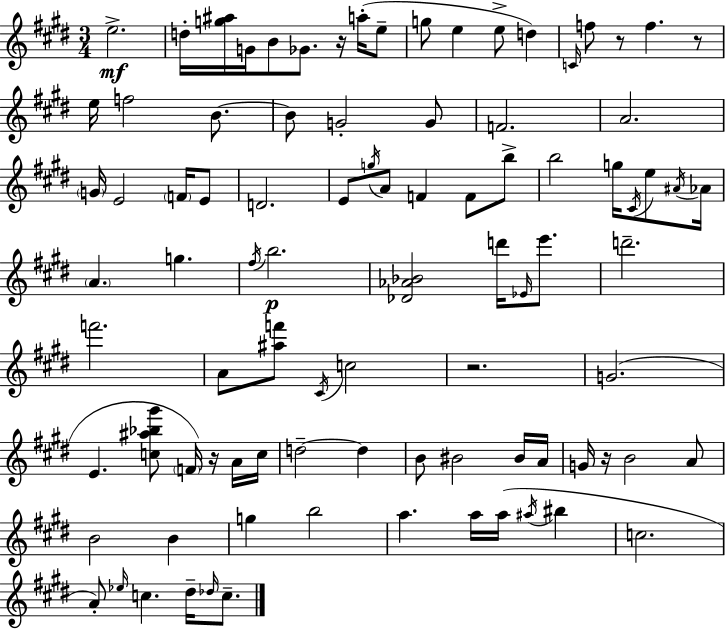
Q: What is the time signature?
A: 3/4